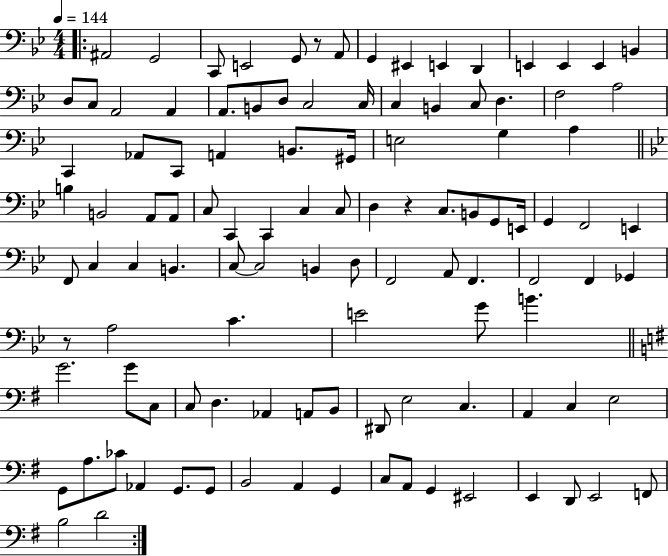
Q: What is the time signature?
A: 4/4